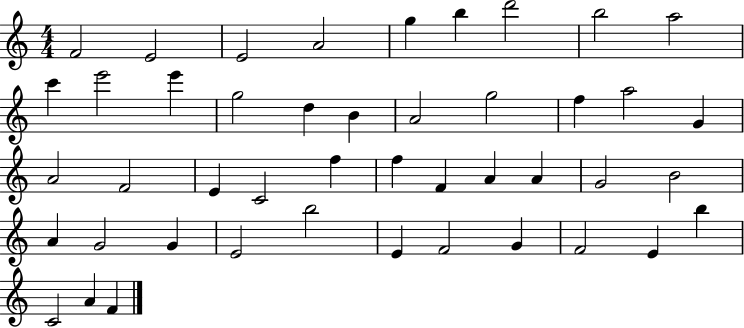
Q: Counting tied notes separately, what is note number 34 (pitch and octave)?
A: G4